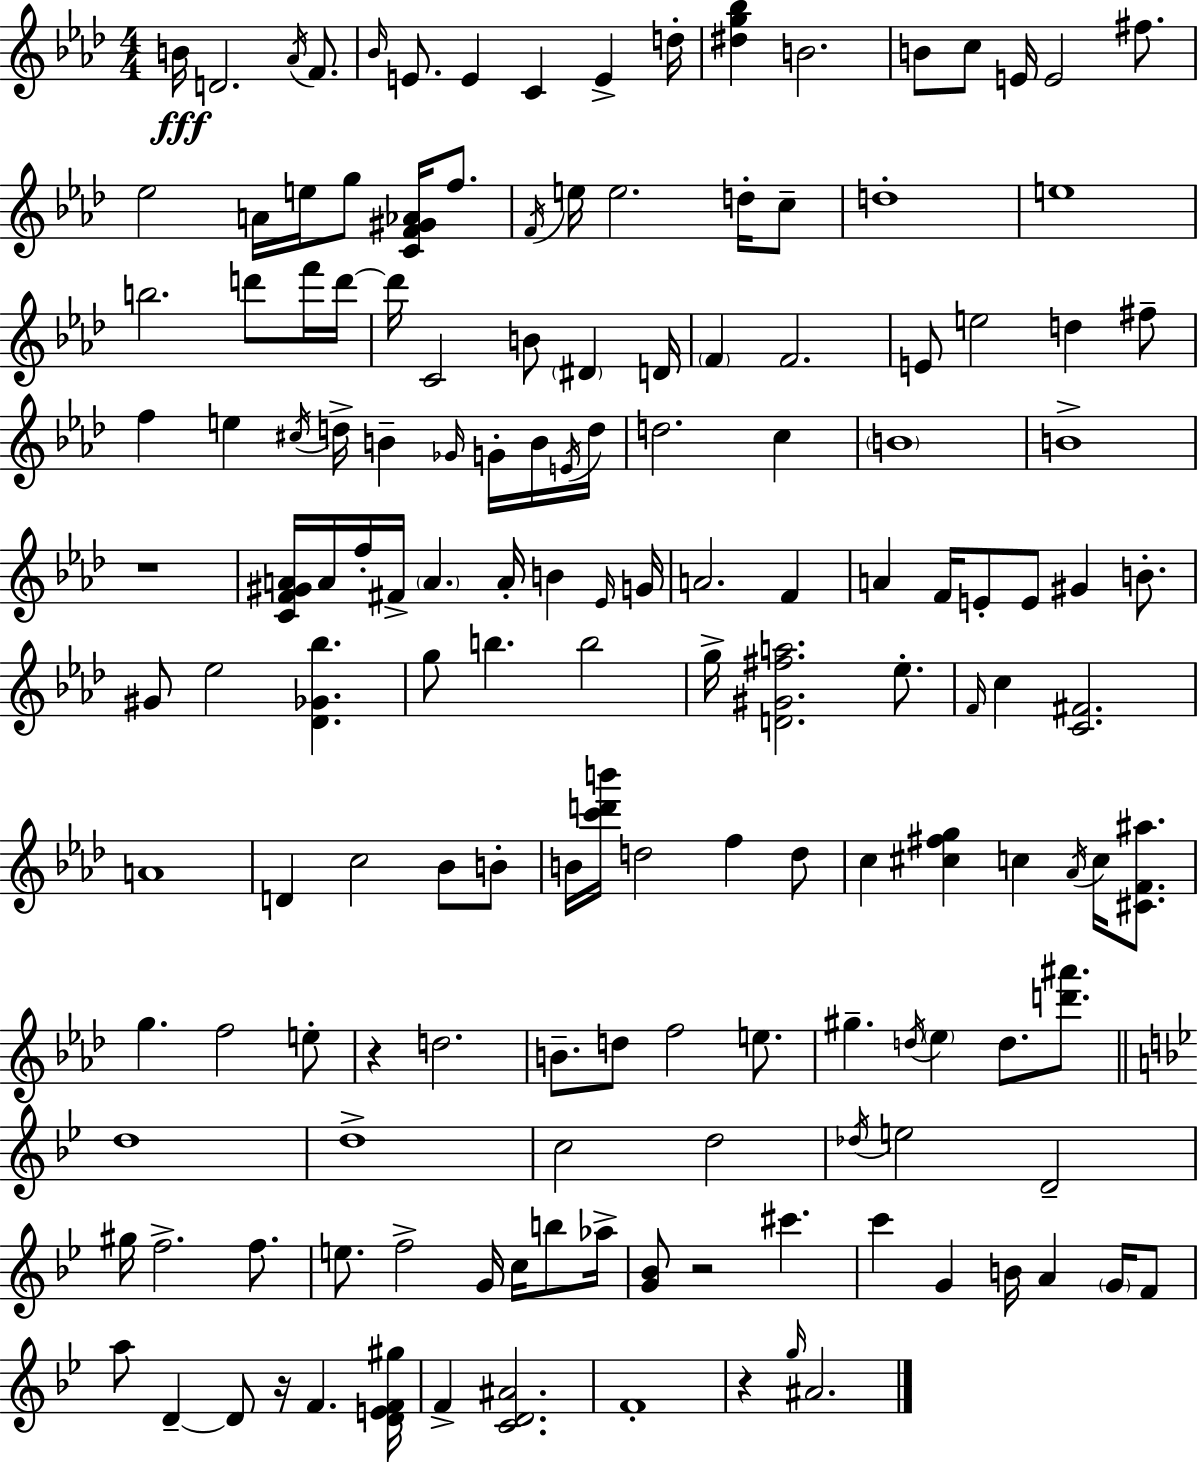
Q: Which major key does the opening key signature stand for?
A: Ab major